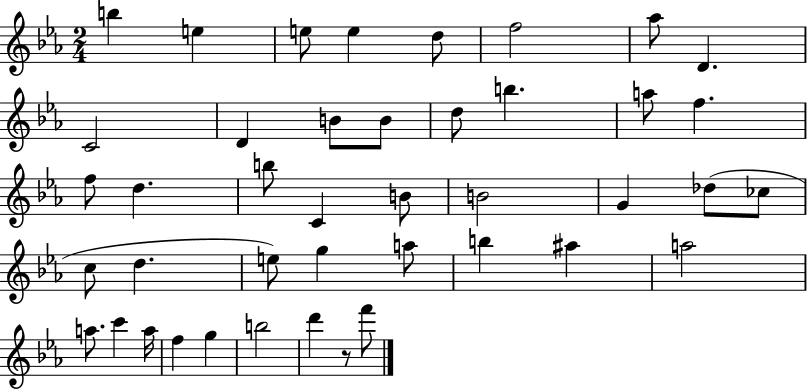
B5/q E5/q E5/e E5/q D5/e F5/h Ab5/e D4/q. C4/h D4/q B4/e B4/e D5/e B5/q. A5/e F5/q. F5/e D5/q. B5/e C4/q B4/e B4/h G4/q Db5/e Cb5/e C5/e D5/q. E5/e G5/q A5/e B5/q A#5/q A5/h A5/e. C6/q A5/s F5/q G5/q B5/h D6/q R/e F6/e